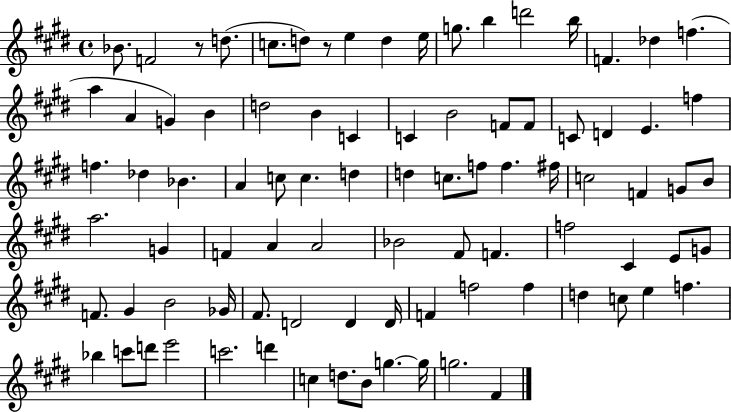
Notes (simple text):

Bb4/e. F4/h R/e D5/e. C5/e. D5/e R/e E5/q D5/q E5/s G5/e. B5/q D6/h B5/s F4/q. Db5/q F5/q. A5/q A4/q G4/q B4/q D5/h B4/q C4/q C4/q B4/h F4/e F4/e C4/e D4/q E4/q. F5/q F5/q. Db5/q Bb4/q. A4/q C5/e C5/q. D5/q D5/q C5/e. F5/e F5/q. F#5/s C5/h F4/q G4/e B4/e A5/h. G4/q F4/q A4/q A4/h Bb4/h F#4/e F4/q. F5/h C#4/q E4/e G4/e F4/e. G#4/q B4/h Gb4/s F#4/e. D4/h D4/q D4/s F4/q F5/h F5/q D5/q C5/e E5/q F5/q. Bb5/q C6/e D6/e E6/h C6/h. D6/q C5/q D5/e. B4/e G5/q. G5/s G5/h. F#4/q